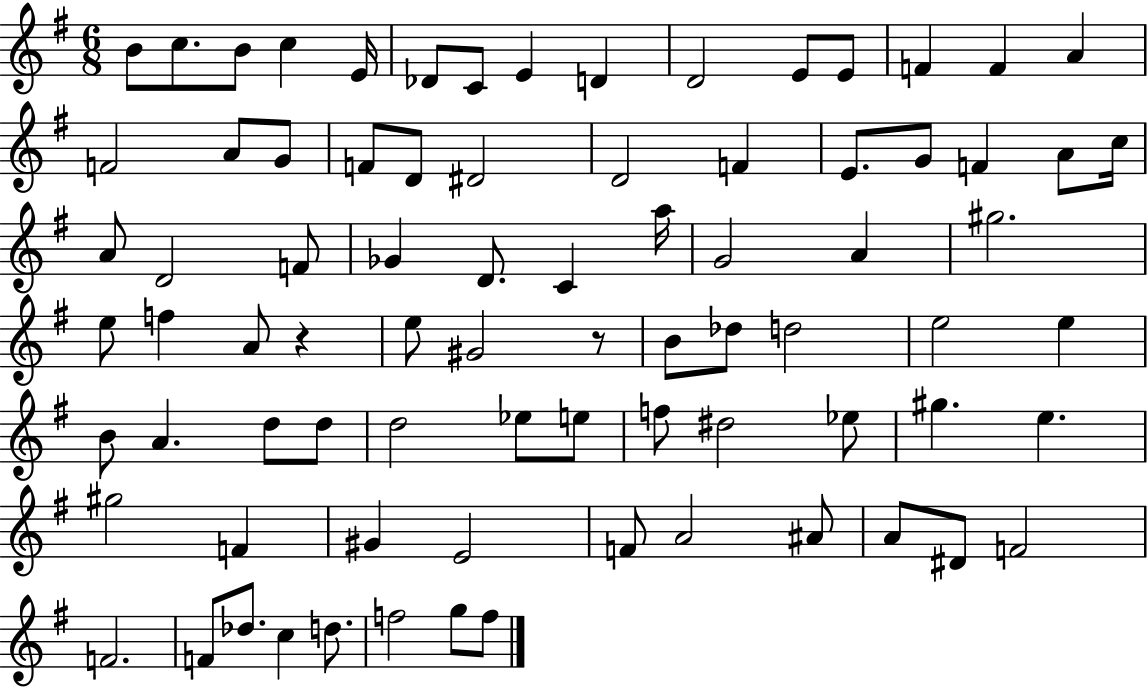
X:1
T:
M:6/8
L:1/8
K:G
B c3/2 B c2 E/2 | _D C E2 =D2 | D4 E E | =F2 =F2 A2 |
=F4 A G | =F D ^D4 | D4 =F2 | E3/2 G =F2 A c/2 |
A D4 =F | _G2 D3/2 C2 a/2 | G4 A2 | ^g6 |
e =f2 A z2 | e ^G4 z | B _d =d4 | e4 e2 |
B A3 d d | d4 _e =e | =f ^d4 _e | ^g3 e3 |
^g4 =F2 | ^G2 E4 | =F A4 ^A | A ^D =F4 |
=F6 | =F _d3/2 c2 =d3/2 | =f4 g =f |]